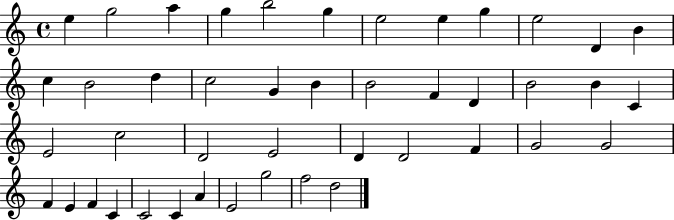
{
  \clef treble
  \time 4/4
  \defaultTimeSignature
  \key c \major
  e''4 g''2 a''4 | g''4 b''2 g''4 | e''2 e''4 g''4 | e''2 d'4 b'4 | \break c''4 b'2 d''4 | c''2 g'4 b'4 | b'2 f'4 d'4 | b'2 b'4 c'4 | \break e'2 c''2 | d'2 e'2 | d'4 d'2 f'4 | g'2 g'2 | \break f'4 e'4 f'4 c'4 | c'2 c'4 a'4 | e'2 g''2 | f''2 d''2 | \break \bar "|."
}